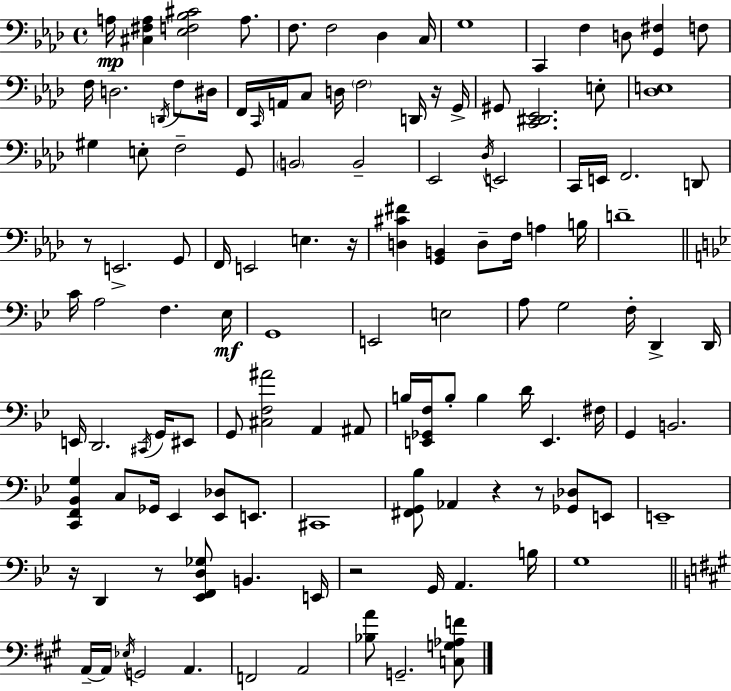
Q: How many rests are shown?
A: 8